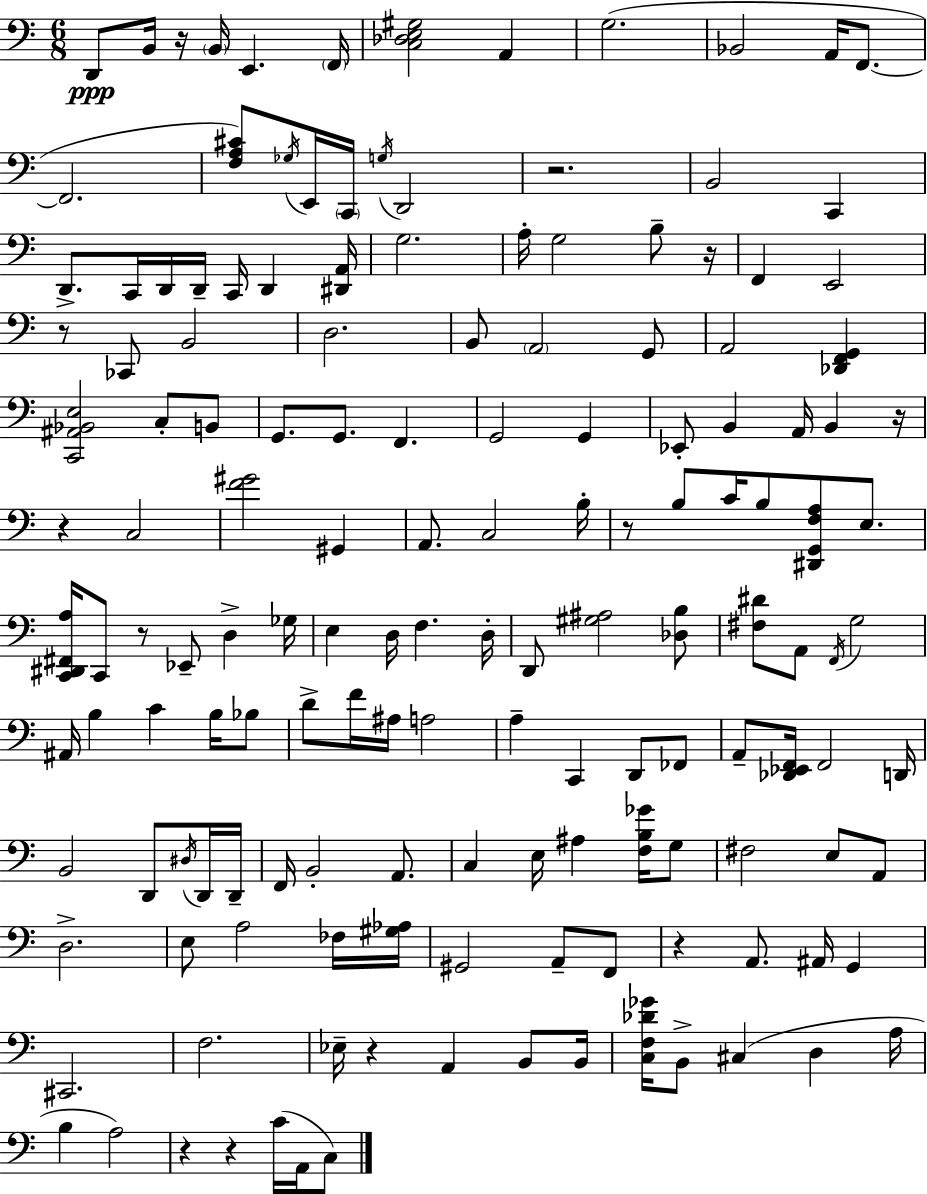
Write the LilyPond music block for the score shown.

{
  \clef bass
  \numericTimeSignature
  \time 6/8
  \key c \major
  d,8\ppp b,16 r16 \parenthesize b,16 e,4. \parenthesize f,16 | <c des e gis>2 a,4 | g2.( | bes,2 a,16 f,8.~ | \break f,2. | <f a cis'>8) \acciaccatura { ges16 } e,16 \parenthesize c,16 \acciaccatura { g16 } d,2 | r2. | b,2 c,4 | \break d,8.-> c,16 d,16 d,16-- c,16 d,4 <dis, a,>16 | g2. | a16-. g2 b8-- r16 | f,4 e,2 | \break r8 ces,8 b,2 | d2. | b,8 \parenthesize a,2 g,8 | a,2 <des, f, g,>4 | \break <c, ais, bes, e>2 c8-. b,8 | g,8. g,8. f,4. | g,2 g,4 | ees,8-. b,4 a,16 b,4 r16 | \break r4 c2 | <f' gis'>2 gis,4 | a,8. c2 b16-. | r8 b8 c'16 b8 <dis, g, f a>8 e8. | \break <c, dis, fis, a>16 c,8 r8 ees,8-- d4-> ges16 | e4 d16 f4. d16-. | d,8 <gis ais>2 <des b>8 | <fis dis'>8 a,8 \acciaccatura { f,16 } g2 | \break ais,16 b4 c'4 b16 bes8 | d'8-> f'16 ais16 a2 | a4-- c,4 d,8 fes,8 | a,8-- <des, ees, f,>16 f,2 d,16 | \break b,2 d,8 \acciaccatura { dis16 } d,16 d,16-- | f,16 b,2-. a,8. | c4 e16 ais4 <f b ges'>16 g8 | fis2 e8 a,8 | \break d2.-> | e8 a2 fes16 <gis aes>16 | gis,2 a,8-- f,8 | r4 a,8. ais,16 g,4 | \break cis,2. | f2. | ees16-- r4 a,4 b,8 b,16 | <c f des' ges'>16 b,8-> cis4( d4 a16 | \break b4 a2) | r4 r4 c'16( a,16 c8) | \bar "|."
}